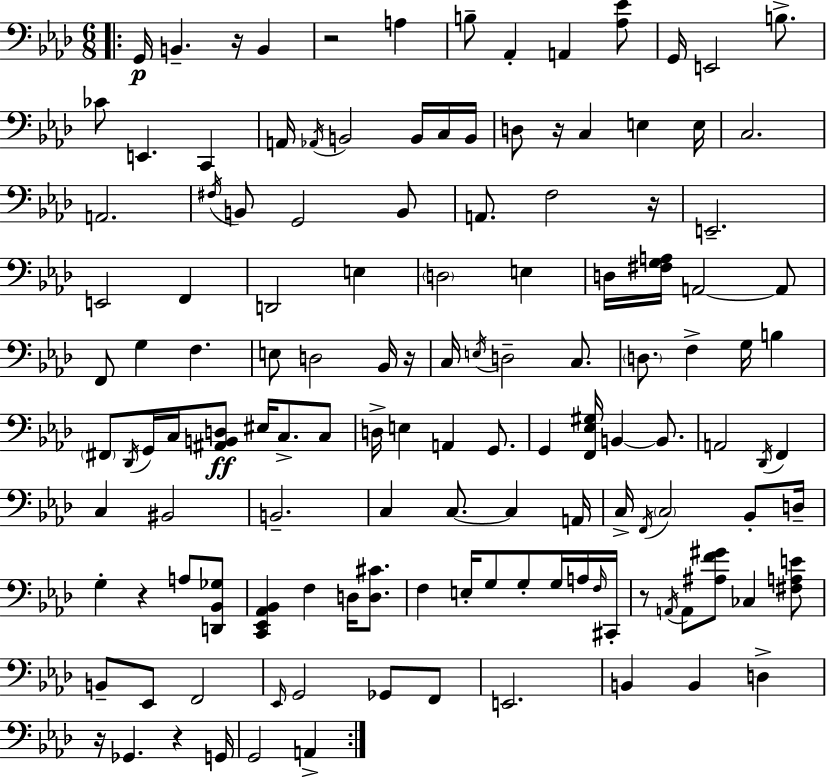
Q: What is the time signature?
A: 6/8